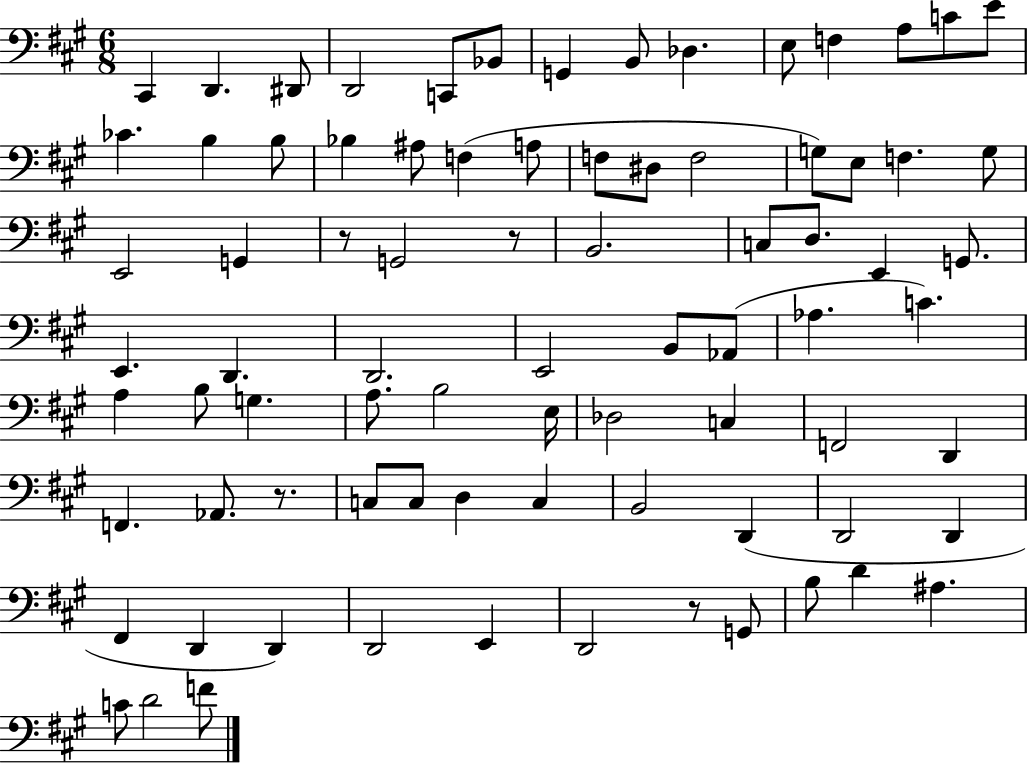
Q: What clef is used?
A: bass